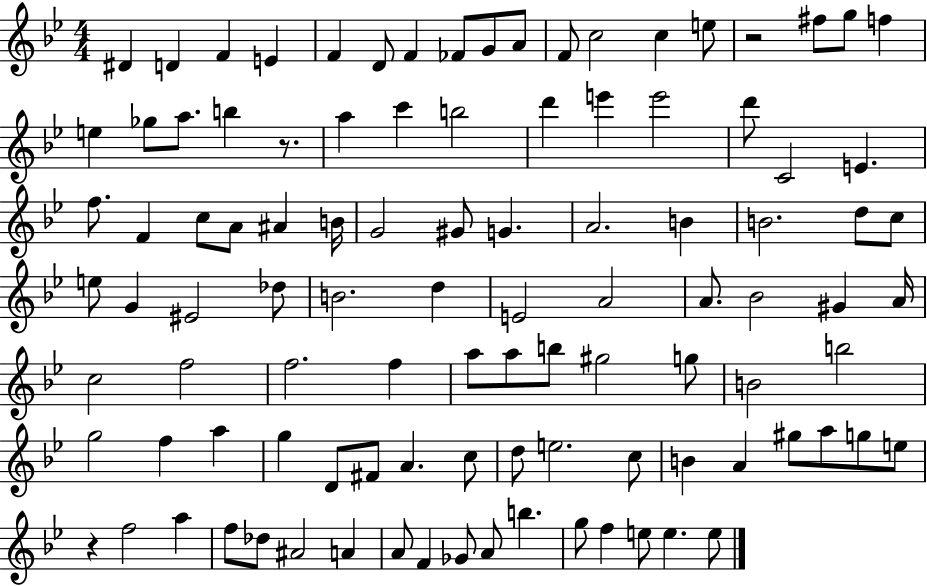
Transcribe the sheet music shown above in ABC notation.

X:1
T:
M:4/4
L:1/8
K:Bb
^D2 =D2 F2 =E2 | F2 D F2 _F G A | F c4 c2 =e | z4 ^f g =f2 |
=e2 _g a3/2 =b2 z3/2 | a2 c'2 =b4 | d'2 =e'2 =e'4 | d' C4 =E3 |
f3/2 F2 c A ^A2 =B/2 | G4 ^G =G3 | A6 =B2 | =B6 d c |
=e G2 ^E4 _d | =B6 d2 | =E4 A4 | A3/2 B4 ^G2 A/2 |
c4 f4 | f6 f2 | a a =b ^g4 =g | =B4 =b4 |
g4 f2 a2 | g2 D ^F A3 c | d =e6 c | =B2 A2 ^g a =g =e |
z2 f4 a2 | f _d ^A4 =A2 | A F2 _G A =b3 | g f2 =e =e3 =e |]